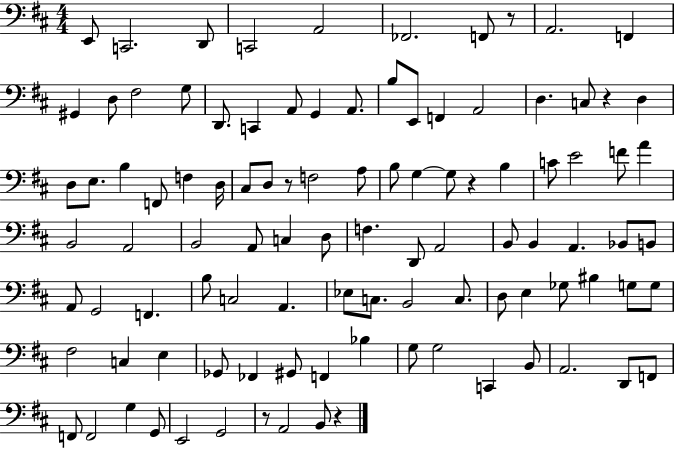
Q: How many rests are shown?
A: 6